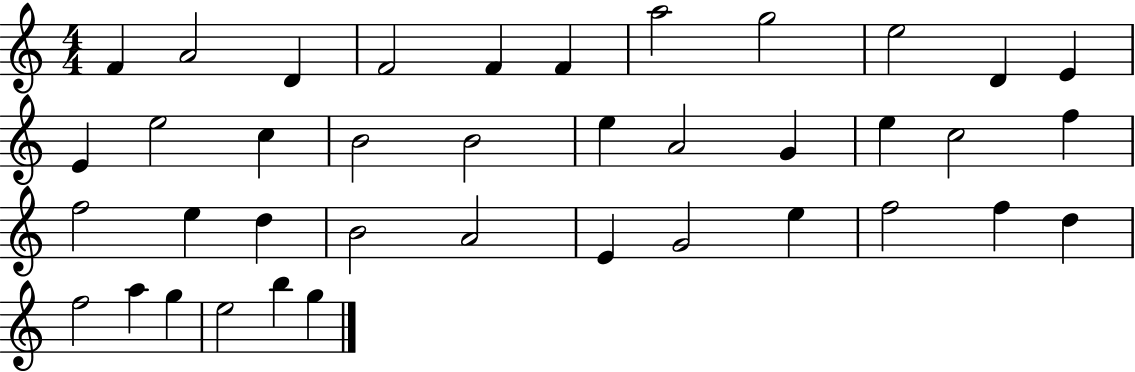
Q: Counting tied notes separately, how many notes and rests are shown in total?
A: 39